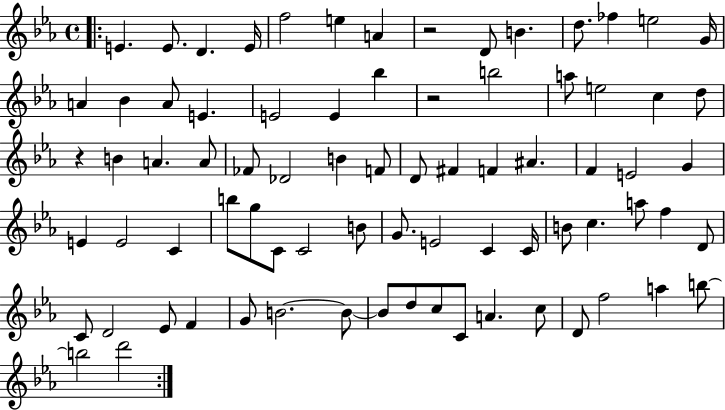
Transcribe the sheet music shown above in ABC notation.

X:1
T:
M:C
L:1/8
K:Eb
|: =E3 =E3/2 D3 =E/2 | f4 =e2 =A2 | z4 D =B3 | d3/2 _f2 =e4 G/2 |
=A2 B2 =A =E3 | =E4 =E2 b2 | z4 =b4 | =a =e4 c2 d |
z2 =B2 =A3 =A | _F _D4 =B2 =F | D ^F2 =F2 ^A3 | F2 =E4 G2 |
=E2 =E4 C2 | =b g C C4 =B | G3/2 =E4 C2 C/2 | =B c3 =a f2 D |
C D4 E F2 | G =B6- =B- | =B d c C =A3 c | D f4 =a2 =b- |
=b4 d'4 :|